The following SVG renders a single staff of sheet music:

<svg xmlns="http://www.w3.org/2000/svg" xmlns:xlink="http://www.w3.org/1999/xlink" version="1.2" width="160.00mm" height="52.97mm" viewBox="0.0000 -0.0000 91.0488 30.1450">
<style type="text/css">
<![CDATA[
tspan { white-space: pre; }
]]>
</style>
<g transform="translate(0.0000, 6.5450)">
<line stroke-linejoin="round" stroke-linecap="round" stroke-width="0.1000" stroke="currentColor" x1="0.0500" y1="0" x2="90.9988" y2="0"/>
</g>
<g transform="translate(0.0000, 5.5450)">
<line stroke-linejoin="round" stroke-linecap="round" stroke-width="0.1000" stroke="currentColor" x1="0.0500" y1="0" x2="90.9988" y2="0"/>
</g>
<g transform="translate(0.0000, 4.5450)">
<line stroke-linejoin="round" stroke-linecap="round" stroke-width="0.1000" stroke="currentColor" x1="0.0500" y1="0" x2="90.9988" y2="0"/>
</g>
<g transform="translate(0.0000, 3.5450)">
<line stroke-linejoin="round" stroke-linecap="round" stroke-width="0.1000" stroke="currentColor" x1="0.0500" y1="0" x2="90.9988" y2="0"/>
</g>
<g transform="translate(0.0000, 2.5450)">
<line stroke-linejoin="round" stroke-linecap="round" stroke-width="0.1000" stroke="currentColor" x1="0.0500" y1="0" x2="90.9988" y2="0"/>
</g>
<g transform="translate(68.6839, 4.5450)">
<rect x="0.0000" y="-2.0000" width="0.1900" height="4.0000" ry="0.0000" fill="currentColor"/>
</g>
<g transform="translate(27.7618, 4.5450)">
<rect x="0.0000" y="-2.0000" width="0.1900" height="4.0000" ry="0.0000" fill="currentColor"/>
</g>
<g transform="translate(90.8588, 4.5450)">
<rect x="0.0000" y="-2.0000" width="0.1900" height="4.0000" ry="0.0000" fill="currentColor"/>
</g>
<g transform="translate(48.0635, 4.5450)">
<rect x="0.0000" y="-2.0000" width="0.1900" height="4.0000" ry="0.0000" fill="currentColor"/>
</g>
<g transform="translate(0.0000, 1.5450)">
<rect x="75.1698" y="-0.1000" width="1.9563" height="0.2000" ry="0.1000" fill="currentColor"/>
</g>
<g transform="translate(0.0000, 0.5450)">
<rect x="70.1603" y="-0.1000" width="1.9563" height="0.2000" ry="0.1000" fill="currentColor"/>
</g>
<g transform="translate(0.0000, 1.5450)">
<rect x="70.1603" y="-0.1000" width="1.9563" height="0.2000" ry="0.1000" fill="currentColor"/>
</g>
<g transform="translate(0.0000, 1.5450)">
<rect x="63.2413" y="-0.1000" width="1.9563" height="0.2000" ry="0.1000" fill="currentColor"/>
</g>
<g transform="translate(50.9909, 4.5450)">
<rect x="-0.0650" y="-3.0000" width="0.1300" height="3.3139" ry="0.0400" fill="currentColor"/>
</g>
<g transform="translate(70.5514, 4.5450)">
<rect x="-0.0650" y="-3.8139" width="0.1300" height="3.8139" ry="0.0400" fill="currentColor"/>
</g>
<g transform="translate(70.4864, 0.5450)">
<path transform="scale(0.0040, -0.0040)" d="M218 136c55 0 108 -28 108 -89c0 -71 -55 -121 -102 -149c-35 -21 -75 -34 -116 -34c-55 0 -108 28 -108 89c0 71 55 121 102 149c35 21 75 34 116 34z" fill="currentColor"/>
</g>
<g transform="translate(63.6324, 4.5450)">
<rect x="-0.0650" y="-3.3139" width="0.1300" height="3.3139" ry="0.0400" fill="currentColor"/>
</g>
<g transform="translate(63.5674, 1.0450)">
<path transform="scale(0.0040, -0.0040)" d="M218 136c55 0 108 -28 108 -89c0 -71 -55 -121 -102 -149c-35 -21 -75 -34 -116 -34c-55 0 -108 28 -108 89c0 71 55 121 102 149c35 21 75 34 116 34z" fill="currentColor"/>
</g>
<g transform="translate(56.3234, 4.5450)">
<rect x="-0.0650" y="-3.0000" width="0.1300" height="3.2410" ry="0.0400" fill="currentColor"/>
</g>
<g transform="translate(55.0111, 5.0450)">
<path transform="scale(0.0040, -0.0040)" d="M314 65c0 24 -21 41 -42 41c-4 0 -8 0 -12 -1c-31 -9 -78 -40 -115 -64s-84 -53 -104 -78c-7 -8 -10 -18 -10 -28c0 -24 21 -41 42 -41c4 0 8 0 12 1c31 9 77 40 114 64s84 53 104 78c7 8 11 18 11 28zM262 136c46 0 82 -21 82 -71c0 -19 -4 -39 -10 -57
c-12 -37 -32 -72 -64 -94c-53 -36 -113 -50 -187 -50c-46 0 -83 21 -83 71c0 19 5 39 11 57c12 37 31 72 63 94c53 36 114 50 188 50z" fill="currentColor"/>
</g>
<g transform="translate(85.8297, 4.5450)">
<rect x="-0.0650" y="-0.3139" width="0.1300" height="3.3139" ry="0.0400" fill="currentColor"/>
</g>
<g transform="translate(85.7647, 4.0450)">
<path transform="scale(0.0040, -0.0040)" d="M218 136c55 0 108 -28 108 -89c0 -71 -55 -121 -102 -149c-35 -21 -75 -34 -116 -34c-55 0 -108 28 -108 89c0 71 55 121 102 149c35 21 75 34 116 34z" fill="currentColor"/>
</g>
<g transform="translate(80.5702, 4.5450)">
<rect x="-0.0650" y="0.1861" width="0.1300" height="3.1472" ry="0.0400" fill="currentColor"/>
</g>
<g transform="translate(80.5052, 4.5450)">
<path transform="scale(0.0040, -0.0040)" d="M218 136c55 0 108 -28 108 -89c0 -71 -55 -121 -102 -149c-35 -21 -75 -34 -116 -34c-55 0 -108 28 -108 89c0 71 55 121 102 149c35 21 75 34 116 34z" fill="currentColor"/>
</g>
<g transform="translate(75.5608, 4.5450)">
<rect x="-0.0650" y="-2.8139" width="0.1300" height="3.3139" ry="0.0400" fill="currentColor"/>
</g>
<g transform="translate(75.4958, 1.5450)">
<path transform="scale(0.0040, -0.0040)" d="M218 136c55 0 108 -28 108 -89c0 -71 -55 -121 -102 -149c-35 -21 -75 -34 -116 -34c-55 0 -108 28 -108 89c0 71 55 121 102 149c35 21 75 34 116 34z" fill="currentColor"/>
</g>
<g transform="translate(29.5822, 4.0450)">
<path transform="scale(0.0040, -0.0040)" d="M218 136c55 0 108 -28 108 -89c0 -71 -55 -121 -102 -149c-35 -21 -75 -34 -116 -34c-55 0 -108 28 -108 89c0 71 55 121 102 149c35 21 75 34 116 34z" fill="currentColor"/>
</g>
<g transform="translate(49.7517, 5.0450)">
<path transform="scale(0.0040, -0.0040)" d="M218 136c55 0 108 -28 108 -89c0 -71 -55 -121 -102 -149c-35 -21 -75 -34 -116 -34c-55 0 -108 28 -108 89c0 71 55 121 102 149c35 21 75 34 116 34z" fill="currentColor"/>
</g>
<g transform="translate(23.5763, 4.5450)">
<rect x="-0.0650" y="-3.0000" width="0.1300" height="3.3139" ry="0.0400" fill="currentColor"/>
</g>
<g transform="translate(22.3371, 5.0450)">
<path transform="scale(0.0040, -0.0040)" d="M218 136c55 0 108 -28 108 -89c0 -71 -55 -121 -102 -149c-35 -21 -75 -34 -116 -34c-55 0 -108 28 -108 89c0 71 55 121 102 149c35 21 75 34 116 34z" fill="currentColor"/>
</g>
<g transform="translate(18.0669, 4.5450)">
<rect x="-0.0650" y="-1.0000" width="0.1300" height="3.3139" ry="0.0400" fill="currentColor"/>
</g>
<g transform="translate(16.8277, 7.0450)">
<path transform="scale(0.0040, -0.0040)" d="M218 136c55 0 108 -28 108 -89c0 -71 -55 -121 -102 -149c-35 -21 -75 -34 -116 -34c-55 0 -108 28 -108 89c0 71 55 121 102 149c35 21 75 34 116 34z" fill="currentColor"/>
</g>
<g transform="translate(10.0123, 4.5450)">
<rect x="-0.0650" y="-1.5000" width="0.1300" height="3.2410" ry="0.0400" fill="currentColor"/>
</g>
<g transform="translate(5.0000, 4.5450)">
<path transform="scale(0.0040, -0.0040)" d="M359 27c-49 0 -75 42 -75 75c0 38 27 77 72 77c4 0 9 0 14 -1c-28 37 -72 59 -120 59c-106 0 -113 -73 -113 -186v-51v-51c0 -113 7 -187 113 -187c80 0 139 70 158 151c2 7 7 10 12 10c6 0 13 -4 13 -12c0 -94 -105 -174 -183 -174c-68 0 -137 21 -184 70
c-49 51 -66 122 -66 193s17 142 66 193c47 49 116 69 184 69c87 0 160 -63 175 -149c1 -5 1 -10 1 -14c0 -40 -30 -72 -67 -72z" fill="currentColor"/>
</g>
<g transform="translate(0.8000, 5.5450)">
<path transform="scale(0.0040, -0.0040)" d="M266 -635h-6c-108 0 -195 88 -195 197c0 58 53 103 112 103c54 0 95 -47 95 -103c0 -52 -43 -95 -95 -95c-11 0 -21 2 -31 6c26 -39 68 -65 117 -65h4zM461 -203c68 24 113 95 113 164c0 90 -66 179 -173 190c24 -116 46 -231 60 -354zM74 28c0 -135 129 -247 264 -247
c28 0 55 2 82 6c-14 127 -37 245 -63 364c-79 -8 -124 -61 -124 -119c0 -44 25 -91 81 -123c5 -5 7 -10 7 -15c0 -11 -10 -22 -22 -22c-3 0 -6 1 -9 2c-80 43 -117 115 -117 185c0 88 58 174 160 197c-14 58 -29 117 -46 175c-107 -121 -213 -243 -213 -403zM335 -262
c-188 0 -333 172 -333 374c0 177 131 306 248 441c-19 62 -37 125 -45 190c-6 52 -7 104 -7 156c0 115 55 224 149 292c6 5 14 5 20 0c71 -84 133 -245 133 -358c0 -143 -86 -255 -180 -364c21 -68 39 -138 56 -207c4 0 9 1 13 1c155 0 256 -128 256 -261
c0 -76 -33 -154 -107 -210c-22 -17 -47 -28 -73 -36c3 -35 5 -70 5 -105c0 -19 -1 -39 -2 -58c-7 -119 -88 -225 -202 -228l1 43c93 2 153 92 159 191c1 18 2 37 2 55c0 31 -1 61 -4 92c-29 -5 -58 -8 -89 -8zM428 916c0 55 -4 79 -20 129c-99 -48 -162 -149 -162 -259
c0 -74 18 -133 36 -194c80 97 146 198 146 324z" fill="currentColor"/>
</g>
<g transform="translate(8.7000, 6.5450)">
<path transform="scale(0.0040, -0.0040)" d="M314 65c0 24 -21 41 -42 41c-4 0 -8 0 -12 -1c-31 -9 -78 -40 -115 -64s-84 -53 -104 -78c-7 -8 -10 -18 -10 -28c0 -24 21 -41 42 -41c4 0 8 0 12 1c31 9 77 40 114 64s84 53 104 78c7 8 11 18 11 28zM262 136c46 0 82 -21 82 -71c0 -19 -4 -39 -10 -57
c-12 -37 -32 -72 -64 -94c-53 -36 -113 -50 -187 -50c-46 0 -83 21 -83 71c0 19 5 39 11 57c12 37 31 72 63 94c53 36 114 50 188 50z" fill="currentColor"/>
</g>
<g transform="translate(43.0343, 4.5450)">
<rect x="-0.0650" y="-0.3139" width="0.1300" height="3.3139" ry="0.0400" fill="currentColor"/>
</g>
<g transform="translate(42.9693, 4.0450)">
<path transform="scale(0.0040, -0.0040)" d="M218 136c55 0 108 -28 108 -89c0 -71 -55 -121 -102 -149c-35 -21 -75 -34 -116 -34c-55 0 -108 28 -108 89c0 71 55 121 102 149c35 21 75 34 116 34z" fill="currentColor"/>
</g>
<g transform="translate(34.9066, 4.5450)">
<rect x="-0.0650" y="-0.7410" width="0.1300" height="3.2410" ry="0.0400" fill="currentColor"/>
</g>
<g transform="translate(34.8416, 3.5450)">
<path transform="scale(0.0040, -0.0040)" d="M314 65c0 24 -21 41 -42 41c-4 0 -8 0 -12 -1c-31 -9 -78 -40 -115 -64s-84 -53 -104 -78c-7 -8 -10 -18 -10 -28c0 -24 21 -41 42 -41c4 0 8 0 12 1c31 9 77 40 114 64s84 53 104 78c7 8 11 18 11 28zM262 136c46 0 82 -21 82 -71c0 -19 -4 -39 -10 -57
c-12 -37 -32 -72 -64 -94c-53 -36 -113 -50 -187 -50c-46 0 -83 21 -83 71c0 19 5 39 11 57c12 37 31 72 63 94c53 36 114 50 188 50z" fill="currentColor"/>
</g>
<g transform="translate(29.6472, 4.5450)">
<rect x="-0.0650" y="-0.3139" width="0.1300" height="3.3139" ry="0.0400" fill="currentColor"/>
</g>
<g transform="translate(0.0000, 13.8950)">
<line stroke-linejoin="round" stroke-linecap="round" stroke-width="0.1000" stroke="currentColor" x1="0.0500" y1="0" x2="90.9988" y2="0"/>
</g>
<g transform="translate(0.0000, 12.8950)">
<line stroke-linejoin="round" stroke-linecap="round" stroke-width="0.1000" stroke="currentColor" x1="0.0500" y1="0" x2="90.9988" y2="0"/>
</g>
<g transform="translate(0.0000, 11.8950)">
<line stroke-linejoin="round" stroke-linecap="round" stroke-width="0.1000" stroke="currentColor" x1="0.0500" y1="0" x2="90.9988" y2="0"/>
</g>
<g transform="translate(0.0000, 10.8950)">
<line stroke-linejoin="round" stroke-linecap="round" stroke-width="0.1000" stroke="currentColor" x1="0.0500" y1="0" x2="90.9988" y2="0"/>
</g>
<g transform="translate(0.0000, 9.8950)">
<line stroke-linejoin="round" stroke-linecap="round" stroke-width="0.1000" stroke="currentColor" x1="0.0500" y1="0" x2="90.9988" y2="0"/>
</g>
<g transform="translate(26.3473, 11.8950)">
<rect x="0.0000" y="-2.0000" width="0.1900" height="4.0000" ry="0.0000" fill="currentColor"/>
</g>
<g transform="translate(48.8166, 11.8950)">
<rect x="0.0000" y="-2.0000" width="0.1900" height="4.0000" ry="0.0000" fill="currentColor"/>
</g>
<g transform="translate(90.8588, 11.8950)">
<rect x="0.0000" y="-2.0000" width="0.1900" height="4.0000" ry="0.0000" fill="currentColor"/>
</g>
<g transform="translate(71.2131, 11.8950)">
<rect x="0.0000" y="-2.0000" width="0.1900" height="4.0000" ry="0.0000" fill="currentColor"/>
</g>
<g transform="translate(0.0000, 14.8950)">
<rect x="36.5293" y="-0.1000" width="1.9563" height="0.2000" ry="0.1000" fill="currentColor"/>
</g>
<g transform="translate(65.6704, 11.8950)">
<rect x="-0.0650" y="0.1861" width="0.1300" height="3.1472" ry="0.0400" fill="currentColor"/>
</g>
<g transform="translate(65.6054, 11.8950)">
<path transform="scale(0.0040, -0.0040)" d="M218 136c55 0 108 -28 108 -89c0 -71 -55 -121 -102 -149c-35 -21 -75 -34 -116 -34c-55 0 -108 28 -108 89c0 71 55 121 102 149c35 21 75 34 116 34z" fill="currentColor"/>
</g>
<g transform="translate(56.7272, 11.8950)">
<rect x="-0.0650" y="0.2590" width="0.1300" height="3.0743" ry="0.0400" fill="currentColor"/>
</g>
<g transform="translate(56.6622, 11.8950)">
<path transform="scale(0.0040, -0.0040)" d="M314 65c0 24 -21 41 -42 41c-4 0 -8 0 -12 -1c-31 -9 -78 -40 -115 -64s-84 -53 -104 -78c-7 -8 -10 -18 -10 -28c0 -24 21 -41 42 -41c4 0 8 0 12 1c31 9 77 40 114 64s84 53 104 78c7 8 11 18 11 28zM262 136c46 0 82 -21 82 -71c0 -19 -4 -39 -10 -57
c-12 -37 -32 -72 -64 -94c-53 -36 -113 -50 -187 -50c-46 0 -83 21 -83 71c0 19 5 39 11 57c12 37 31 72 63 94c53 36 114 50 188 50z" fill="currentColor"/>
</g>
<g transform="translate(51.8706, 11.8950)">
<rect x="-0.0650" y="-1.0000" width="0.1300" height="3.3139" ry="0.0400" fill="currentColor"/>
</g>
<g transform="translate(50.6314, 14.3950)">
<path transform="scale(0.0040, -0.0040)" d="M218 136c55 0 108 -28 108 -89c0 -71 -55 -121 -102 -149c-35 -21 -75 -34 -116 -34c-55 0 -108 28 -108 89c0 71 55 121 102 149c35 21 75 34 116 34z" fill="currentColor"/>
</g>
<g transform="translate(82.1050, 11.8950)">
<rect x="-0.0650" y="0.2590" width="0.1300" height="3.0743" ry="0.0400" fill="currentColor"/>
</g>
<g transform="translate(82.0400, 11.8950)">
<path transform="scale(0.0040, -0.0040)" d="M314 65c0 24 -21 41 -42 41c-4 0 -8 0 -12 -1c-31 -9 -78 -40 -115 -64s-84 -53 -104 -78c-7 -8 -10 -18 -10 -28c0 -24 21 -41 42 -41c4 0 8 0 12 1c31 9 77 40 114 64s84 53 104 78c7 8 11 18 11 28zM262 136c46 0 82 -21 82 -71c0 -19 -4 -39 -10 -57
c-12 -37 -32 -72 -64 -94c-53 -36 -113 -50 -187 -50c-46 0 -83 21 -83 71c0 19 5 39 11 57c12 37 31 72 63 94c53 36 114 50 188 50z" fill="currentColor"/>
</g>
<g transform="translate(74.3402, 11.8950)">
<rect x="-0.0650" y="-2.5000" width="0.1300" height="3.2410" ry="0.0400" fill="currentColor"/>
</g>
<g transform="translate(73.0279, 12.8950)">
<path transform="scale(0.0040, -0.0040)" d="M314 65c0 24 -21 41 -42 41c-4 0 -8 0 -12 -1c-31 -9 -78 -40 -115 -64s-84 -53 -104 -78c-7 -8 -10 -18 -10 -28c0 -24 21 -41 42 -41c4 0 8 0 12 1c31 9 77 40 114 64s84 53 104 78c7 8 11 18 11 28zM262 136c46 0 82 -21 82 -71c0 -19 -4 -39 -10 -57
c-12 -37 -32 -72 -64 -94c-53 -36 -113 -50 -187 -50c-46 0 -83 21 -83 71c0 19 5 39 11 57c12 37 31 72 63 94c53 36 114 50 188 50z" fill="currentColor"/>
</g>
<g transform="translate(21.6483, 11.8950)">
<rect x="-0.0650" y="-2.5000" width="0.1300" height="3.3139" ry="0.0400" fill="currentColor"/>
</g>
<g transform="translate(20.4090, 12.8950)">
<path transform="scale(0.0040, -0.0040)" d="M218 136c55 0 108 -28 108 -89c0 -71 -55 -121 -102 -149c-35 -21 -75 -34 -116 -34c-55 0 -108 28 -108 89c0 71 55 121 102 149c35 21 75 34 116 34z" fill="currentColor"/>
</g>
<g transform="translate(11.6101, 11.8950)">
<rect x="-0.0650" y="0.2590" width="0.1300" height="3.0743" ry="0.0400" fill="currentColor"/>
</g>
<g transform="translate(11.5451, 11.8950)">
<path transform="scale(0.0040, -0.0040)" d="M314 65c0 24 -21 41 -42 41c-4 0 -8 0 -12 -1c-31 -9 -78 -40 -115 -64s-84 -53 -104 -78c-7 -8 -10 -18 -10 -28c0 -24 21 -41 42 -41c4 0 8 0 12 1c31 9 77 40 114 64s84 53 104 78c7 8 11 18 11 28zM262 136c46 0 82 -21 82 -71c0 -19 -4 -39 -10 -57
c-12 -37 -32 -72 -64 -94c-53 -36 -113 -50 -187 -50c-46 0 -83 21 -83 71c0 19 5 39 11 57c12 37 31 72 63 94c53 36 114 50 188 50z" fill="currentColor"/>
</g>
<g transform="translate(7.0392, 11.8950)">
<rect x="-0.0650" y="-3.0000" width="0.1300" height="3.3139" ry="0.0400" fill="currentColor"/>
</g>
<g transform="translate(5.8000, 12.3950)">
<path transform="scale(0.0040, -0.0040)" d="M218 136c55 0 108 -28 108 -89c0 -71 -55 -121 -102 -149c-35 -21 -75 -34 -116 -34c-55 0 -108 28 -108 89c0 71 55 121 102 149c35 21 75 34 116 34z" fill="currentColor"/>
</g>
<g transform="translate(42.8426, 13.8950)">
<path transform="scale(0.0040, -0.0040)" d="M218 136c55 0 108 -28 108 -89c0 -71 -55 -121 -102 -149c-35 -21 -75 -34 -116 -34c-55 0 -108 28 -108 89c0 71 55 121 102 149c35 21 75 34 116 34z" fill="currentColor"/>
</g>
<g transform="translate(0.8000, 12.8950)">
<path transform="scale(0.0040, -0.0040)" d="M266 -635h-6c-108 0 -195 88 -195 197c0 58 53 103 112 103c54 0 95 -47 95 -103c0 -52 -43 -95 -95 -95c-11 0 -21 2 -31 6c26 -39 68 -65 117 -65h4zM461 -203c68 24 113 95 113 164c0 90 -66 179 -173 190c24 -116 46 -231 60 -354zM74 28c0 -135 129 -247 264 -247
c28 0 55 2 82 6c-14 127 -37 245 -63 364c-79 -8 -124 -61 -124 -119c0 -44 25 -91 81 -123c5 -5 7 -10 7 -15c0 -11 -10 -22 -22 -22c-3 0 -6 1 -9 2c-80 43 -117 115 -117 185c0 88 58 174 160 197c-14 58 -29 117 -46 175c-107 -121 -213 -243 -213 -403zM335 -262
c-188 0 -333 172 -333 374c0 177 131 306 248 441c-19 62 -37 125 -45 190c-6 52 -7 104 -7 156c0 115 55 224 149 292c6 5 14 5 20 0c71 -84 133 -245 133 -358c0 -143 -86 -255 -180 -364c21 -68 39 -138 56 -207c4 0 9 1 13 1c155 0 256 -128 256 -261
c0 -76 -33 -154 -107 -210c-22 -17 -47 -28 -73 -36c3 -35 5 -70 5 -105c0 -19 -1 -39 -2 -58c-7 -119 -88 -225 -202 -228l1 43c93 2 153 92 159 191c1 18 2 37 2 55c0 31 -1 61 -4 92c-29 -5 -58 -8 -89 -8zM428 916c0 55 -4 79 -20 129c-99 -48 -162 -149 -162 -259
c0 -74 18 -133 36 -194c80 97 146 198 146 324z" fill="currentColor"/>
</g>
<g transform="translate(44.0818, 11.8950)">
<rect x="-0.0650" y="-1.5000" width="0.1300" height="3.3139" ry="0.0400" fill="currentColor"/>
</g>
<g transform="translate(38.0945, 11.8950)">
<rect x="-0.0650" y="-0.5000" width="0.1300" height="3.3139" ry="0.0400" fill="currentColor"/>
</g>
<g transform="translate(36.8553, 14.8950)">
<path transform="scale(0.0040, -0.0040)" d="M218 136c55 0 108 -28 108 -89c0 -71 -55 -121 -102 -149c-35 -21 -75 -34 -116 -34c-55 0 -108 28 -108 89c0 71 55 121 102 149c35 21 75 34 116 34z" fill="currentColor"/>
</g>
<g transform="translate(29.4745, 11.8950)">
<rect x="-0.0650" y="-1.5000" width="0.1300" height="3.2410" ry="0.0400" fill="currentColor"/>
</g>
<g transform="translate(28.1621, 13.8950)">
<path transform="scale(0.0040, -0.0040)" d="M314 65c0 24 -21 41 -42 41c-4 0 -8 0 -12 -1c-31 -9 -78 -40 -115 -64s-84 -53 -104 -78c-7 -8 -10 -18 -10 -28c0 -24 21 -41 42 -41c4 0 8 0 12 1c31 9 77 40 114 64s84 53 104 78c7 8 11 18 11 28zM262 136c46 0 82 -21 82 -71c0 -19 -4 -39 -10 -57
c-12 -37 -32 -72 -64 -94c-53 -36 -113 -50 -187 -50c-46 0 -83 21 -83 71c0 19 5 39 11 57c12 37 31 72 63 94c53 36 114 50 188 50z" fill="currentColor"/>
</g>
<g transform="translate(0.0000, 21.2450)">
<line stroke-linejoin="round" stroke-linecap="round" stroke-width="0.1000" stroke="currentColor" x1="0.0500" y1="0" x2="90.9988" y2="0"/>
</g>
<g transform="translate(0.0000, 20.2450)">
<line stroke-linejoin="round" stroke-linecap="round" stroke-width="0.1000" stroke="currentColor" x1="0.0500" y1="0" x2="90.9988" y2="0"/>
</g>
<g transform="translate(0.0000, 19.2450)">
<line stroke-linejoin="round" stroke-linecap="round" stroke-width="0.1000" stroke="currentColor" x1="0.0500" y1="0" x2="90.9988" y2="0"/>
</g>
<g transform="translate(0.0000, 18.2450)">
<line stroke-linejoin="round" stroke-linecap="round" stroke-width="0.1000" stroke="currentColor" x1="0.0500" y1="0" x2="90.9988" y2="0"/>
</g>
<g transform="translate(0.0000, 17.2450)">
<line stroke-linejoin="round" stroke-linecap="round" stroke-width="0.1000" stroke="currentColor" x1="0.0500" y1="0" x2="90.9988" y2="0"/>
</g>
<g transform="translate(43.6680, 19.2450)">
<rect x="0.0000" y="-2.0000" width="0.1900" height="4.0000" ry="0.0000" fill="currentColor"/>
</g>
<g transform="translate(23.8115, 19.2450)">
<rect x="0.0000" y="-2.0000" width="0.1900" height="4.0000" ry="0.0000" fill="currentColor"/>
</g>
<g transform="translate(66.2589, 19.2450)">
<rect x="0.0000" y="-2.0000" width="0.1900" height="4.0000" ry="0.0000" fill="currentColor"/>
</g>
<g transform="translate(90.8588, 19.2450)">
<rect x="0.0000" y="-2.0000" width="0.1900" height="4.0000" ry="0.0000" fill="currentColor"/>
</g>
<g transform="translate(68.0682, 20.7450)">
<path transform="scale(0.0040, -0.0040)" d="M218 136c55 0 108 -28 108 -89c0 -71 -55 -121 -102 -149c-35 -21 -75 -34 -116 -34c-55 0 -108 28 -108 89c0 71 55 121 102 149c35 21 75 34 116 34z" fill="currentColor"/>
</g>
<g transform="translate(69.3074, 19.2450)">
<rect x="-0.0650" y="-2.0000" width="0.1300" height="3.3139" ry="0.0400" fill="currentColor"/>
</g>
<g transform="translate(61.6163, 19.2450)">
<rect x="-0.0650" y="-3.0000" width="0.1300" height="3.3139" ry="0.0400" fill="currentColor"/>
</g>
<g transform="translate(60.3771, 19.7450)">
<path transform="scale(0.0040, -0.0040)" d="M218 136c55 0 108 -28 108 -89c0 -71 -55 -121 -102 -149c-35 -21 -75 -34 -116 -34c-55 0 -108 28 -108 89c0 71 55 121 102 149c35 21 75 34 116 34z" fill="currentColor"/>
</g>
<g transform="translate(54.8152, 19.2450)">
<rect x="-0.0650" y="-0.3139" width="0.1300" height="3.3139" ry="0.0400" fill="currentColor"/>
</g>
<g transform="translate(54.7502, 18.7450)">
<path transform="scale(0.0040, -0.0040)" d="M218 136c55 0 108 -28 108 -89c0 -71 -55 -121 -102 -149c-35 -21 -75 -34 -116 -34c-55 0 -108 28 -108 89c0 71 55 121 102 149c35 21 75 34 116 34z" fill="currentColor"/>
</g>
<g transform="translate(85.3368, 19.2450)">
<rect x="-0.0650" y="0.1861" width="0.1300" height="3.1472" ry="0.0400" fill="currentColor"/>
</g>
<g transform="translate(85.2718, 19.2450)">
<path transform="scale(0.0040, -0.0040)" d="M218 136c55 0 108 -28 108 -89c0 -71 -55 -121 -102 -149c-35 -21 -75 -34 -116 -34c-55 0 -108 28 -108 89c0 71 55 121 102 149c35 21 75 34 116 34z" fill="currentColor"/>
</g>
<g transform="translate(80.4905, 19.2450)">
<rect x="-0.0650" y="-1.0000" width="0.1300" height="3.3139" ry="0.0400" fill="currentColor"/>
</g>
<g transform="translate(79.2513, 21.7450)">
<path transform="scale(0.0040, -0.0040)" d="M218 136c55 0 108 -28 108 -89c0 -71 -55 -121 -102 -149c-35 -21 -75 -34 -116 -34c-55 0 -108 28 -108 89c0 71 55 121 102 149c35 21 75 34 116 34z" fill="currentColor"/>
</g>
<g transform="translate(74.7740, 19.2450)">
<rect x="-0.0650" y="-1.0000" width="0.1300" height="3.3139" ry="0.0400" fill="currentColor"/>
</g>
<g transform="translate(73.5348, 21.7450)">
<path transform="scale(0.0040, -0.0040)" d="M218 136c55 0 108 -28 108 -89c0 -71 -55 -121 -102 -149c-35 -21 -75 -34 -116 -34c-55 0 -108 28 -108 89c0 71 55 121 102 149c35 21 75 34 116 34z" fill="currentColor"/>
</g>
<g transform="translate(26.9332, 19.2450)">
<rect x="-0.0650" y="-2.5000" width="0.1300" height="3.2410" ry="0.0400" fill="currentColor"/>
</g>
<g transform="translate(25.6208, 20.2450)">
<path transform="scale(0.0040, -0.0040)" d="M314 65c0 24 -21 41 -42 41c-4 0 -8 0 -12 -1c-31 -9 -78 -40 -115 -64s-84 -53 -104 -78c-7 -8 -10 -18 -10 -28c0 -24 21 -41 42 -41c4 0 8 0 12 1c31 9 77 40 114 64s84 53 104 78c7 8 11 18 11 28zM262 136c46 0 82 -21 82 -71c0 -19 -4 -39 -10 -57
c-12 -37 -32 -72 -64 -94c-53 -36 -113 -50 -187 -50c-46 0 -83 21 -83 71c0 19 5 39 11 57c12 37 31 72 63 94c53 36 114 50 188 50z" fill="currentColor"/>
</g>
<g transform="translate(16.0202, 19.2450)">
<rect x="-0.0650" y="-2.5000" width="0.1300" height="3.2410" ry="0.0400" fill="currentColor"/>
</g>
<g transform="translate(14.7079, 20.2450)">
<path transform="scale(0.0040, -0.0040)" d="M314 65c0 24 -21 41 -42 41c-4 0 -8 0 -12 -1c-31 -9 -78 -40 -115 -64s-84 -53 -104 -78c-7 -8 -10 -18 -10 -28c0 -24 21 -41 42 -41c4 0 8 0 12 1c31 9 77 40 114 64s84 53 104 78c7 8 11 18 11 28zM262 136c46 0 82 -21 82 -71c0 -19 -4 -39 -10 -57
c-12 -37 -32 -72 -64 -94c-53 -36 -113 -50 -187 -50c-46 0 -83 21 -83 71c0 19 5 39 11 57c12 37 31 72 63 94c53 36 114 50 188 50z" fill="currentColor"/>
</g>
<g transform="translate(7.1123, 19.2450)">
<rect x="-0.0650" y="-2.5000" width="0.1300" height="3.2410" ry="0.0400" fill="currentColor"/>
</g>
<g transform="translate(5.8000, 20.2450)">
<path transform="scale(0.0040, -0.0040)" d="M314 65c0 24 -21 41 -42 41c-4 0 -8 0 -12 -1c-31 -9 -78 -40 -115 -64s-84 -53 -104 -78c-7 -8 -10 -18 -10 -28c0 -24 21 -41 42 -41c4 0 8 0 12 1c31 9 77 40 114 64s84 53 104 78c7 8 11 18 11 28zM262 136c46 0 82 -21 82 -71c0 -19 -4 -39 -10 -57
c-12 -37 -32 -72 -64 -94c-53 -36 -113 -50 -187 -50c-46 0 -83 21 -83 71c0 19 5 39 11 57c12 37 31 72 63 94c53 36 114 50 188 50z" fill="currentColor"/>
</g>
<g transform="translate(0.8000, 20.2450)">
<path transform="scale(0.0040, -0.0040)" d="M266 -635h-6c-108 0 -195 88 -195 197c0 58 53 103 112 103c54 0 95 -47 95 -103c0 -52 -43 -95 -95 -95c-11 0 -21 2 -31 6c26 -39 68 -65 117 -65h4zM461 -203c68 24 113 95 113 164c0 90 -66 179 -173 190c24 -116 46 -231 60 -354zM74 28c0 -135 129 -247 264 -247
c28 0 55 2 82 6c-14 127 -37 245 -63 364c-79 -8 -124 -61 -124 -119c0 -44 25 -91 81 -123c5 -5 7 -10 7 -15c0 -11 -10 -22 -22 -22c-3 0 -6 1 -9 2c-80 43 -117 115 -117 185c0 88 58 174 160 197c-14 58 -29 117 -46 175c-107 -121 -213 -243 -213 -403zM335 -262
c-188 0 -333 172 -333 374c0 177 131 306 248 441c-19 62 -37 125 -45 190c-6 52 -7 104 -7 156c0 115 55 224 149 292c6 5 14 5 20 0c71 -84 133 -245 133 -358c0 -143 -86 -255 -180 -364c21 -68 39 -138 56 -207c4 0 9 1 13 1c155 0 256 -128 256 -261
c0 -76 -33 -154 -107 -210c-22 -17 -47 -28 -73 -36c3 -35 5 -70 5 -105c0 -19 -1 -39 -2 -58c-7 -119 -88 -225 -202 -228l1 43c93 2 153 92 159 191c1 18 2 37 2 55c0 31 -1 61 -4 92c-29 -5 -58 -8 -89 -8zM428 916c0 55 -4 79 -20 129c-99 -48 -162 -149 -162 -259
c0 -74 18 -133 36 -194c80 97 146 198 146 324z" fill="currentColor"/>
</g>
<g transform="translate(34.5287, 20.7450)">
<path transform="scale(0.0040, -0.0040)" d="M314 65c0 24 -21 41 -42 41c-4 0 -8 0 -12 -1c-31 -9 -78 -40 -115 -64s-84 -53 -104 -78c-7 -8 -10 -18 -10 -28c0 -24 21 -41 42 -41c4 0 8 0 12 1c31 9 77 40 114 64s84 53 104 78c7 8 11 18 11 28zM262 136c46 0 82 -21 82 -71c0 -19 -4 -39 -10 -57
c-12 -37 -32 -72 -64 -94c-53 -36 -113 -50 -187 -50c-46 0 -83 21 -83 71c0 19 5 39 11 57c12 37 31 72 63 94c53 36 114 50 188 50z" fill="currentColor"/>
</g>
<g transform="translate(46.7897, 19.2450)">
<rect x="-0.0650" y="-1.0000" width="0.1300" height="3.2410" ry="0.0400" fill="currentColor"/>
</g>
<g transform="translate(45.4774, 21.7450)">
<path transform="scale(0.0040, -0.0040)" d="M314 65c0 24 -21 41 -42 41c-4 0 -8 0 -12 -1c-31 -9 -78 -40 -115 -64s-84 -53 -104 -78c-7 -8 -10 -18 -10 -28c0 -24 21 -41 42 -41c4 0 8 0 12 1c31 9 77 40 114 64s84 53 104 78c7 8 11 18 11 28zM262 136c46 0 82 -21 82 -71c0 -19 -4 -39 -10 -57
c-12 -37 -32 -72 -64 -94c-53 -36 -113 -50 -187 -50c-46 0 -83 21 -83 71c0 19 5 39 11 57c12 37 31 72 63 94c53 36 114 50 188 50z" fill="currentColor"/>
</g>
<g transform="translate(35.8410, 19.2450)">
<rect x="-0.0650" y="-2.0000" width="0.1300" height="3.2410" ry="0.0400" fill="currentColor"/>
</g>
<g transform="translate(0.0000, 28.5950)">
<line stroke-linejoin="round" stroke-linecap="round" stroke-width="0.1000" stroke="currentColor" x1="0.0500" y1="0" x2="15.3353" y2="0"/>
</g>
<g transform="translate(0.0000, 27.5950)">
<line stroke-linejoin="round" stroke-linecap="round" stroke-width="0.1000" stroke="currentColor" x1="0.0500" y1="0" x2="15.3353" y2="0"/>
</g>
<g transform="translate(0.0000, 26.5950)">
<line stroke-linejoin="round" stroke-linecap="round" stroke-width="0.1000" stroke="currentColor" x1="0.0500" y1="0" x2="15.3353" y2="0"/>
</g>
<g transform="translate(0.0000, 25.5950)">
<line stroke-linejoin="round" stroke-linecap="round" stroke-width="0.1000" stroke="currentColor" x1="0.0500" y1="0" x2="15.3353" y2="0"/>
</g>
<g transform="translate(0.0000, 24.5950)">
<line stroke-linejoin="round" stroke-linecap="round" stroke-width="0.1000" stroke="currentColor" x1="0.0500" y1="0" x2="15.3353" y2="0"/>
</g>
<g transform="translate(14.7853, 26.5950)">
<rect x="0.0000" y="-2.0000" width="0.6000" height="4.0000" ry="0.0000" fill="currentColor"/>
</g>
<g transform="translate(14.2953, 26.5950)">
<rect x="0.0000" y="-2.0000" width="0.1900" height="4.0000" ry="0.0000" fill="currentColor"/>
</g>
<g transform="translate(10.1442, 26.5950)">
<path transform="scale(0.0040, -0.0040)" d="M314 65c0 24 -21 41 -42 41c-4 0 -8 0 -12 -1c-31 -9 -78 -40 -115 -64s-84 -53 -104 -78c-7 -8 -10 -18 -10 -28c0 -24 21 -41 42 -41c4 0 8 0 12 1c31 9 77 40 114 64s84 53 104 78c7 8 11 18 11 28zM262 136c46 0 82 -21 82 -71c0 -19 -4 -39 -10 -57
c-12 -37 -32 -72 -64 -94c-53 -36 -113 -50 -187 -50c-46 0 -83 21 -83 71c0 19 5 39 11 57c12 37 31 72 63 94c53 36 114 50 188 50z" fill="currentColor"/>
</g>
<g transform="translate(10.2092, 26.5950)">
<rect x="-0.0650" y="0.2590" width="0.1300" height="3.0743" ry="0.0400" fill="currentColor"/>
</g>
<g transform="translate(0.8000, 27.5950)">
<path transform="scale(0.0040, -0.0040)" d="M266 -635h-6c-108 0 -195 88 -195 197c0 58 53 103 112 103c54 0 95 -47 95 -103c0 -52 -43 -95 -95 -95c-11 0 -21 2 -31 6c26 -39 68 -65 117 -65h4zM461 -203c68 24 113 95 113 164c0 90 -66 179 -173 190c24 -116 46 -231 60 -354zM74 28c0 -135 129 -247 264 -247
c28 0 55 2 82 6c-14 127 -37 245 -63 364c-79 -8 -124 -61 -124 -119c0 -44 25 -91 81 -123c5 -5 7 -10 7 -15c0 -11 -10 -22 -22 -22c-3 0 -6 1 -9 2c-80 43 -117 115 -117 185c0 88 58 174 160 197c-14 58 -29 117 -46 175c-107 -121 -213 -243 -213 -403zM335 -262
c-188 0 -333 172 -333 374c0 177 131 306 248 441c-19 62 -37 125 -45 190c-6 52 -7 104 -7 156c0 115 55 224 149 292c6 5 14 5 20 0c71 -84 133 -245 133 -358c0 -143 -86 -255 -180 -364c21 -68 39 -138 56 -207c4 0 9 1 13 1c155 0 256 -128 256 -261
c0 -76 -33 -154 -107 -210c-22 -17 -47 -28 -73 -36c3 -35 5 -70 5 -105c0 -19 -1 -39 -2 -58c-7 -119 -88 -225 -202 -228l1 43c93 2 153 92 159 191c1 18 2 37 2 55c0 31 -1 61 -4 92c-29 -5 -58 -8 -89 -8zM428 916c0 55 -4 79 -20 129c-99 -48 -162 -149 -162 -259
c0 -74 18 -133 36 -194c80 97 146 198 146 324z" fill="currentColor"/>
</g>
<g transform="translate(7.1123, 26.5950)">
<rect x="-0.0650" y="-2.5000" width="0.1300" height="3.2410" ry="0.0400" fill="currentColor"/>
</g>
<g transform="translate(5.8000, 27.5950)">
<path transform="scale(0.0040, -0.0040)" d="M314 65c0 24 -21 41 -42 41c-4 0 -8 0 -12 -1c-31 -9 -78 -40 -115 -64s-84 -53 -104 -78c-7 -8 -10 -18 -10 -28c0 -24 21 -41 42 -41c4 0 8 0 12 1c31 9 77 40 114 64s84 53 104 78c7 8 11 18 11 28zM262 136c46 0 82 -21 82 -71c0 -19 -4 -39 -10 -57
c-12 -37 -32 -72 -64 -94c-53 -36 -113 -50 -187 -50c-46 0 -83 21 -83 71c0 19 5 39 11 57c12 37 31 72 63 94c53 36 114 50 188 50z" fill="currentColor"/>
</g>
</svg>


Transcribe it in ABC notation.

X:1
T:
M:C
L:1/8
K:C
E4 D2 A2 | c2 d4 c2 | A2 A4 b2 | c'2 a2 B2 c2 |
A2 B4 G2 | E4 C2 E2 | D2 B4 B2 | G4 B4 |
G4 G4 | G4 F4 | D4 c2 A2 | F2 D2 D2 B2 |
G4 B4 |]